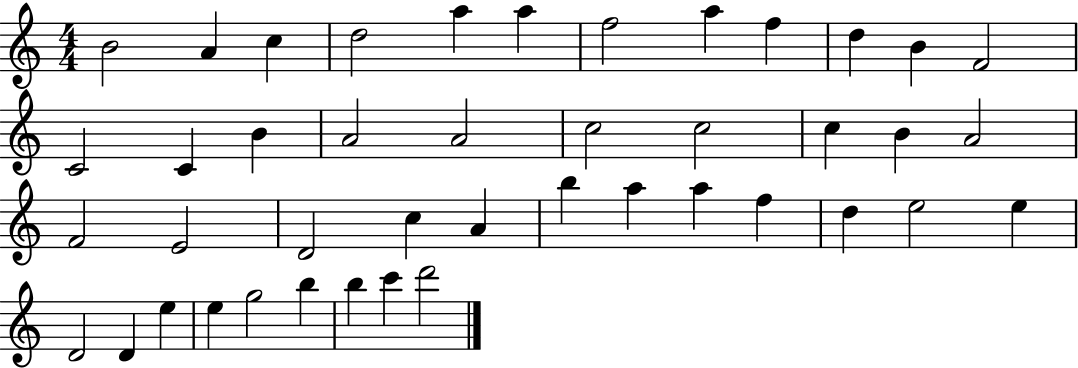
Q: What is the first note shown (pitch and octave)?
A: B4